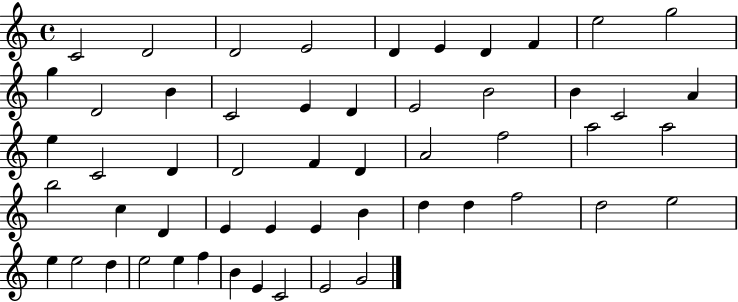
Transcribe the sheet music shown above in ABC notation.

X:1
T:
M:C
L:1/8
K:C
C4 D4 | D4 E4 | D2 E2 D2 F2 | e4 g4 |
g2 D4 B2 | C4 E2 D2 | E4 B4 | B2 C4 A2 |
e2 C4 D2 | D4 F2 D2 | A4 f4 | a4 a4 |
b4 c2 D2 | E2 E2 E2 B2 | d2 d2 f4 | d4 e4 |
e2 e4 d2 | e4 e2 f2 | B2 E2 C4 | E4 G4 |]